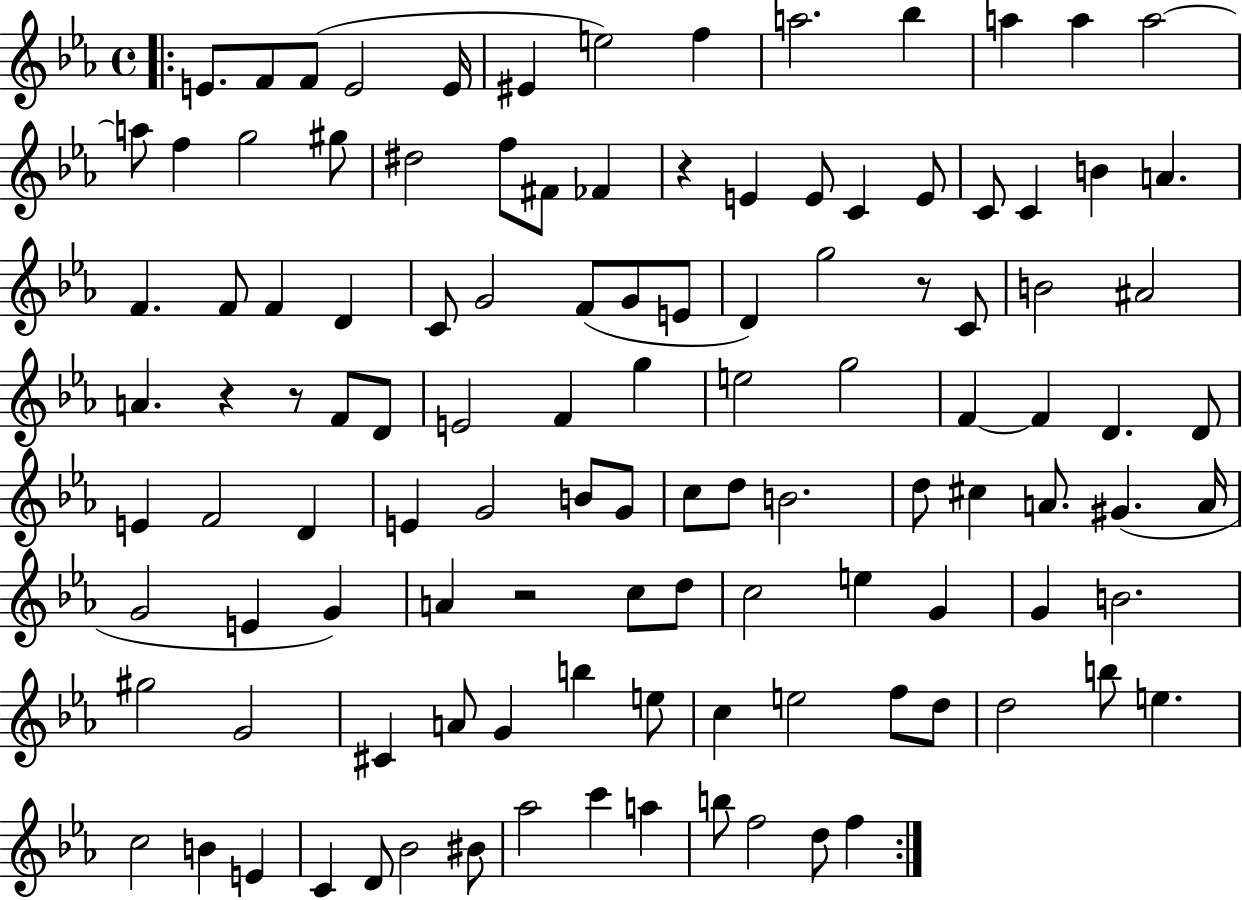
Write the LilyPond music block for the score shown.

{
  \clef treble
  \time 4/4
  \defaultTimeSignature
  \key ees \major
  \repeat volta 2 { \bar ".|:" e'8. f'8 f'8( e'2 e'16 | eis'4 e''2) f''4 | a''2. bes''4 | a''4 a''4 a''2~ | \break a''8 f''4 g''2 gis''8 | dis''2 f''8 fis'8 fes'4 | r4 e'4 e'8 c'4 e'8 | c'8 c'4 b'4 a'4. | \break f'4. f'8 f'4 d'4 | c'8 g'2 f'8( g'8 e'8 | d'4) g''2 r8 c'8 | b'2 ais'2 | \break a'4. r4 r8 f'8 d'8 | e'2 f'4 g''4 | e''2 g''2 | f'4~ f'4 d'4. d'8 | \break e'4 f'2 d'4 | e'4 g'2 b'8 g'8 | c''8 d''8 b'2. | d''8 cis''4 a'8. gis'4.( a'16 | \break g'2 e'4 g'4) | a'4 r2 c''8 d''8 | c''2 e''4 g'4 | g'4 b'2. | \break gis''2 g'2 | cis'4 a'8 g'4 b''4 e''8 | c''4 e''2 f''8 d''8 | d''2 b''8 e''4. | \break c''2 b'4 e'4 | c'4 d'8 bes'2 bis'8 | aes''2 c'''4 a''4 | b''8 f''2 d''8 f''4 | \break }
}